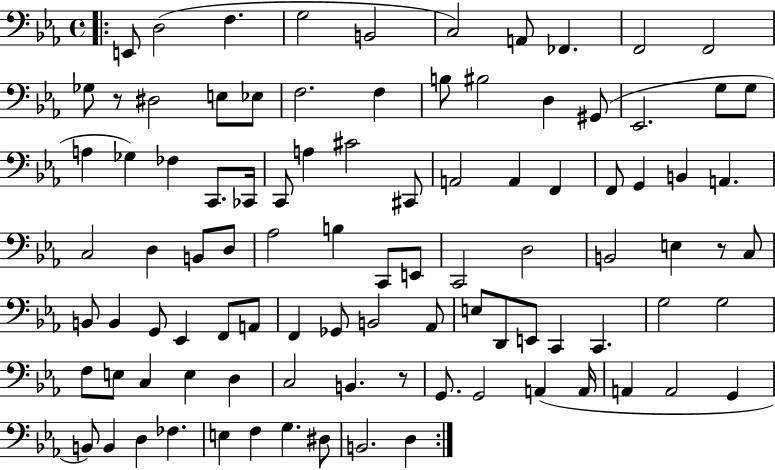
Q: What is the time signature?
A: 4/4